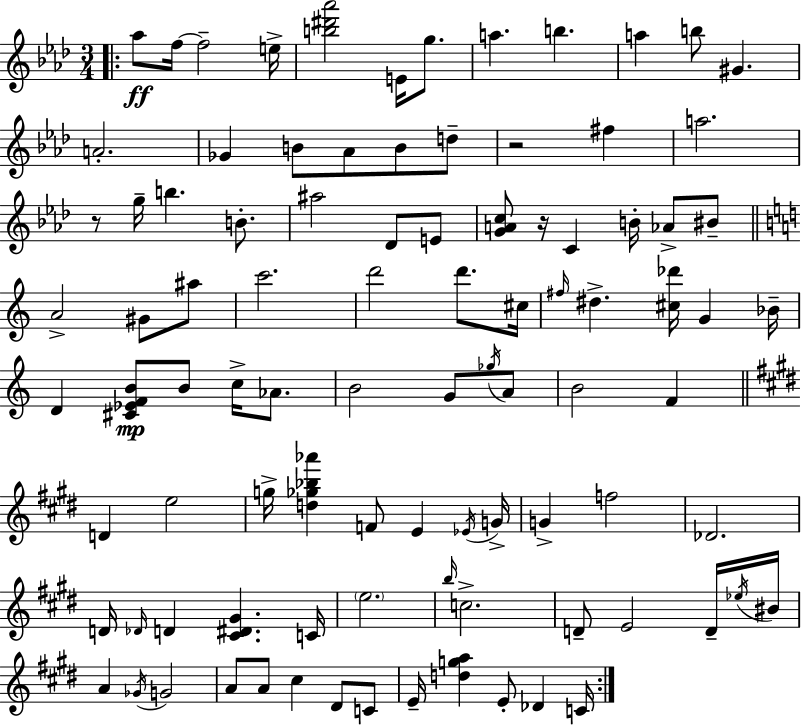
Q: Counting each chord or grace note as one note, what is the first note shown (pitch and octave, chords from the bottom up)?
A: Ab5